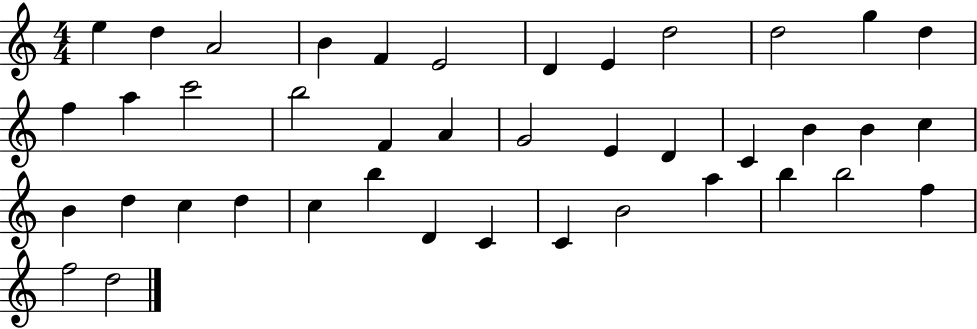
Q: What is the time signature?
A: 4/4